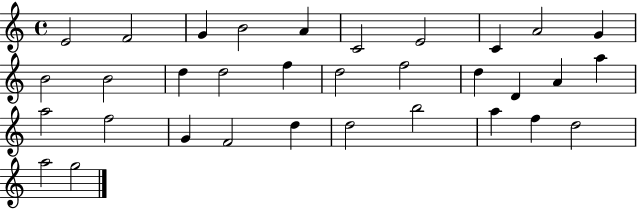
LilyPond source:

{
  \clef treble
  \time 4/4
  \defaultTimeSignature
  \key c \major
  e'2 f'2 | g'4 b'2 a'4 | c'2 e'2 | c'4 a'2 g'4 | \break b'2 b'2 | d''4 d''2 f''4 | d''2 f''2 | d''4 d'4 a'4 a''4 | \break a''2 f''2 | g'4 f'2 d''4 | d''2 b''2 | a''4 f''4 d''2 | \break a''2 g''2 | \bar "|."
}